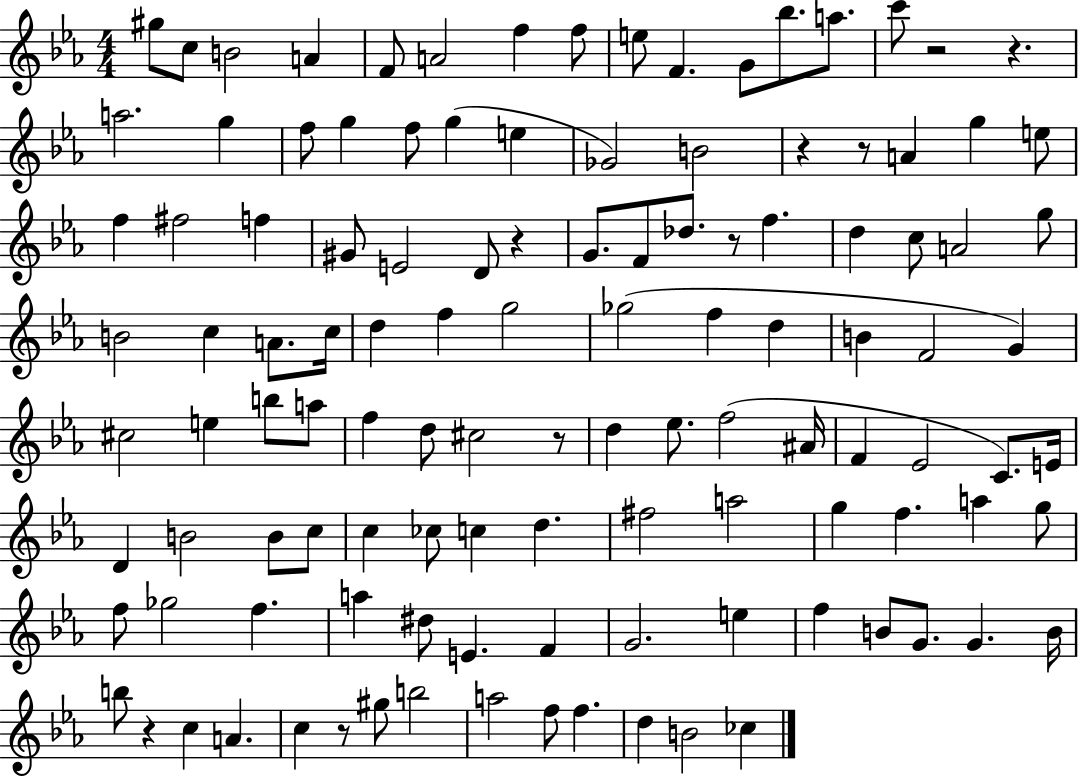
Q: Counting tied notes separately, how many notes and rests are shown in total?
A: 117